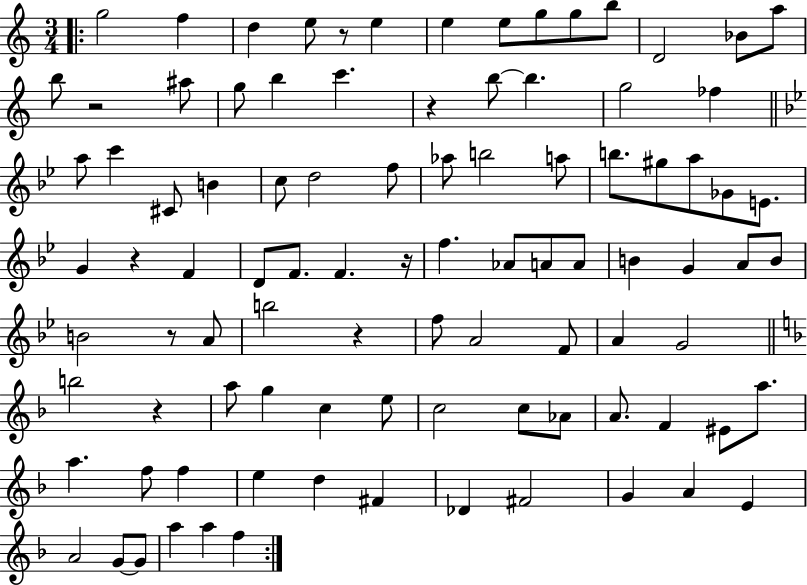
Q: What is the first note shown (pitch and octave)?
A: G5